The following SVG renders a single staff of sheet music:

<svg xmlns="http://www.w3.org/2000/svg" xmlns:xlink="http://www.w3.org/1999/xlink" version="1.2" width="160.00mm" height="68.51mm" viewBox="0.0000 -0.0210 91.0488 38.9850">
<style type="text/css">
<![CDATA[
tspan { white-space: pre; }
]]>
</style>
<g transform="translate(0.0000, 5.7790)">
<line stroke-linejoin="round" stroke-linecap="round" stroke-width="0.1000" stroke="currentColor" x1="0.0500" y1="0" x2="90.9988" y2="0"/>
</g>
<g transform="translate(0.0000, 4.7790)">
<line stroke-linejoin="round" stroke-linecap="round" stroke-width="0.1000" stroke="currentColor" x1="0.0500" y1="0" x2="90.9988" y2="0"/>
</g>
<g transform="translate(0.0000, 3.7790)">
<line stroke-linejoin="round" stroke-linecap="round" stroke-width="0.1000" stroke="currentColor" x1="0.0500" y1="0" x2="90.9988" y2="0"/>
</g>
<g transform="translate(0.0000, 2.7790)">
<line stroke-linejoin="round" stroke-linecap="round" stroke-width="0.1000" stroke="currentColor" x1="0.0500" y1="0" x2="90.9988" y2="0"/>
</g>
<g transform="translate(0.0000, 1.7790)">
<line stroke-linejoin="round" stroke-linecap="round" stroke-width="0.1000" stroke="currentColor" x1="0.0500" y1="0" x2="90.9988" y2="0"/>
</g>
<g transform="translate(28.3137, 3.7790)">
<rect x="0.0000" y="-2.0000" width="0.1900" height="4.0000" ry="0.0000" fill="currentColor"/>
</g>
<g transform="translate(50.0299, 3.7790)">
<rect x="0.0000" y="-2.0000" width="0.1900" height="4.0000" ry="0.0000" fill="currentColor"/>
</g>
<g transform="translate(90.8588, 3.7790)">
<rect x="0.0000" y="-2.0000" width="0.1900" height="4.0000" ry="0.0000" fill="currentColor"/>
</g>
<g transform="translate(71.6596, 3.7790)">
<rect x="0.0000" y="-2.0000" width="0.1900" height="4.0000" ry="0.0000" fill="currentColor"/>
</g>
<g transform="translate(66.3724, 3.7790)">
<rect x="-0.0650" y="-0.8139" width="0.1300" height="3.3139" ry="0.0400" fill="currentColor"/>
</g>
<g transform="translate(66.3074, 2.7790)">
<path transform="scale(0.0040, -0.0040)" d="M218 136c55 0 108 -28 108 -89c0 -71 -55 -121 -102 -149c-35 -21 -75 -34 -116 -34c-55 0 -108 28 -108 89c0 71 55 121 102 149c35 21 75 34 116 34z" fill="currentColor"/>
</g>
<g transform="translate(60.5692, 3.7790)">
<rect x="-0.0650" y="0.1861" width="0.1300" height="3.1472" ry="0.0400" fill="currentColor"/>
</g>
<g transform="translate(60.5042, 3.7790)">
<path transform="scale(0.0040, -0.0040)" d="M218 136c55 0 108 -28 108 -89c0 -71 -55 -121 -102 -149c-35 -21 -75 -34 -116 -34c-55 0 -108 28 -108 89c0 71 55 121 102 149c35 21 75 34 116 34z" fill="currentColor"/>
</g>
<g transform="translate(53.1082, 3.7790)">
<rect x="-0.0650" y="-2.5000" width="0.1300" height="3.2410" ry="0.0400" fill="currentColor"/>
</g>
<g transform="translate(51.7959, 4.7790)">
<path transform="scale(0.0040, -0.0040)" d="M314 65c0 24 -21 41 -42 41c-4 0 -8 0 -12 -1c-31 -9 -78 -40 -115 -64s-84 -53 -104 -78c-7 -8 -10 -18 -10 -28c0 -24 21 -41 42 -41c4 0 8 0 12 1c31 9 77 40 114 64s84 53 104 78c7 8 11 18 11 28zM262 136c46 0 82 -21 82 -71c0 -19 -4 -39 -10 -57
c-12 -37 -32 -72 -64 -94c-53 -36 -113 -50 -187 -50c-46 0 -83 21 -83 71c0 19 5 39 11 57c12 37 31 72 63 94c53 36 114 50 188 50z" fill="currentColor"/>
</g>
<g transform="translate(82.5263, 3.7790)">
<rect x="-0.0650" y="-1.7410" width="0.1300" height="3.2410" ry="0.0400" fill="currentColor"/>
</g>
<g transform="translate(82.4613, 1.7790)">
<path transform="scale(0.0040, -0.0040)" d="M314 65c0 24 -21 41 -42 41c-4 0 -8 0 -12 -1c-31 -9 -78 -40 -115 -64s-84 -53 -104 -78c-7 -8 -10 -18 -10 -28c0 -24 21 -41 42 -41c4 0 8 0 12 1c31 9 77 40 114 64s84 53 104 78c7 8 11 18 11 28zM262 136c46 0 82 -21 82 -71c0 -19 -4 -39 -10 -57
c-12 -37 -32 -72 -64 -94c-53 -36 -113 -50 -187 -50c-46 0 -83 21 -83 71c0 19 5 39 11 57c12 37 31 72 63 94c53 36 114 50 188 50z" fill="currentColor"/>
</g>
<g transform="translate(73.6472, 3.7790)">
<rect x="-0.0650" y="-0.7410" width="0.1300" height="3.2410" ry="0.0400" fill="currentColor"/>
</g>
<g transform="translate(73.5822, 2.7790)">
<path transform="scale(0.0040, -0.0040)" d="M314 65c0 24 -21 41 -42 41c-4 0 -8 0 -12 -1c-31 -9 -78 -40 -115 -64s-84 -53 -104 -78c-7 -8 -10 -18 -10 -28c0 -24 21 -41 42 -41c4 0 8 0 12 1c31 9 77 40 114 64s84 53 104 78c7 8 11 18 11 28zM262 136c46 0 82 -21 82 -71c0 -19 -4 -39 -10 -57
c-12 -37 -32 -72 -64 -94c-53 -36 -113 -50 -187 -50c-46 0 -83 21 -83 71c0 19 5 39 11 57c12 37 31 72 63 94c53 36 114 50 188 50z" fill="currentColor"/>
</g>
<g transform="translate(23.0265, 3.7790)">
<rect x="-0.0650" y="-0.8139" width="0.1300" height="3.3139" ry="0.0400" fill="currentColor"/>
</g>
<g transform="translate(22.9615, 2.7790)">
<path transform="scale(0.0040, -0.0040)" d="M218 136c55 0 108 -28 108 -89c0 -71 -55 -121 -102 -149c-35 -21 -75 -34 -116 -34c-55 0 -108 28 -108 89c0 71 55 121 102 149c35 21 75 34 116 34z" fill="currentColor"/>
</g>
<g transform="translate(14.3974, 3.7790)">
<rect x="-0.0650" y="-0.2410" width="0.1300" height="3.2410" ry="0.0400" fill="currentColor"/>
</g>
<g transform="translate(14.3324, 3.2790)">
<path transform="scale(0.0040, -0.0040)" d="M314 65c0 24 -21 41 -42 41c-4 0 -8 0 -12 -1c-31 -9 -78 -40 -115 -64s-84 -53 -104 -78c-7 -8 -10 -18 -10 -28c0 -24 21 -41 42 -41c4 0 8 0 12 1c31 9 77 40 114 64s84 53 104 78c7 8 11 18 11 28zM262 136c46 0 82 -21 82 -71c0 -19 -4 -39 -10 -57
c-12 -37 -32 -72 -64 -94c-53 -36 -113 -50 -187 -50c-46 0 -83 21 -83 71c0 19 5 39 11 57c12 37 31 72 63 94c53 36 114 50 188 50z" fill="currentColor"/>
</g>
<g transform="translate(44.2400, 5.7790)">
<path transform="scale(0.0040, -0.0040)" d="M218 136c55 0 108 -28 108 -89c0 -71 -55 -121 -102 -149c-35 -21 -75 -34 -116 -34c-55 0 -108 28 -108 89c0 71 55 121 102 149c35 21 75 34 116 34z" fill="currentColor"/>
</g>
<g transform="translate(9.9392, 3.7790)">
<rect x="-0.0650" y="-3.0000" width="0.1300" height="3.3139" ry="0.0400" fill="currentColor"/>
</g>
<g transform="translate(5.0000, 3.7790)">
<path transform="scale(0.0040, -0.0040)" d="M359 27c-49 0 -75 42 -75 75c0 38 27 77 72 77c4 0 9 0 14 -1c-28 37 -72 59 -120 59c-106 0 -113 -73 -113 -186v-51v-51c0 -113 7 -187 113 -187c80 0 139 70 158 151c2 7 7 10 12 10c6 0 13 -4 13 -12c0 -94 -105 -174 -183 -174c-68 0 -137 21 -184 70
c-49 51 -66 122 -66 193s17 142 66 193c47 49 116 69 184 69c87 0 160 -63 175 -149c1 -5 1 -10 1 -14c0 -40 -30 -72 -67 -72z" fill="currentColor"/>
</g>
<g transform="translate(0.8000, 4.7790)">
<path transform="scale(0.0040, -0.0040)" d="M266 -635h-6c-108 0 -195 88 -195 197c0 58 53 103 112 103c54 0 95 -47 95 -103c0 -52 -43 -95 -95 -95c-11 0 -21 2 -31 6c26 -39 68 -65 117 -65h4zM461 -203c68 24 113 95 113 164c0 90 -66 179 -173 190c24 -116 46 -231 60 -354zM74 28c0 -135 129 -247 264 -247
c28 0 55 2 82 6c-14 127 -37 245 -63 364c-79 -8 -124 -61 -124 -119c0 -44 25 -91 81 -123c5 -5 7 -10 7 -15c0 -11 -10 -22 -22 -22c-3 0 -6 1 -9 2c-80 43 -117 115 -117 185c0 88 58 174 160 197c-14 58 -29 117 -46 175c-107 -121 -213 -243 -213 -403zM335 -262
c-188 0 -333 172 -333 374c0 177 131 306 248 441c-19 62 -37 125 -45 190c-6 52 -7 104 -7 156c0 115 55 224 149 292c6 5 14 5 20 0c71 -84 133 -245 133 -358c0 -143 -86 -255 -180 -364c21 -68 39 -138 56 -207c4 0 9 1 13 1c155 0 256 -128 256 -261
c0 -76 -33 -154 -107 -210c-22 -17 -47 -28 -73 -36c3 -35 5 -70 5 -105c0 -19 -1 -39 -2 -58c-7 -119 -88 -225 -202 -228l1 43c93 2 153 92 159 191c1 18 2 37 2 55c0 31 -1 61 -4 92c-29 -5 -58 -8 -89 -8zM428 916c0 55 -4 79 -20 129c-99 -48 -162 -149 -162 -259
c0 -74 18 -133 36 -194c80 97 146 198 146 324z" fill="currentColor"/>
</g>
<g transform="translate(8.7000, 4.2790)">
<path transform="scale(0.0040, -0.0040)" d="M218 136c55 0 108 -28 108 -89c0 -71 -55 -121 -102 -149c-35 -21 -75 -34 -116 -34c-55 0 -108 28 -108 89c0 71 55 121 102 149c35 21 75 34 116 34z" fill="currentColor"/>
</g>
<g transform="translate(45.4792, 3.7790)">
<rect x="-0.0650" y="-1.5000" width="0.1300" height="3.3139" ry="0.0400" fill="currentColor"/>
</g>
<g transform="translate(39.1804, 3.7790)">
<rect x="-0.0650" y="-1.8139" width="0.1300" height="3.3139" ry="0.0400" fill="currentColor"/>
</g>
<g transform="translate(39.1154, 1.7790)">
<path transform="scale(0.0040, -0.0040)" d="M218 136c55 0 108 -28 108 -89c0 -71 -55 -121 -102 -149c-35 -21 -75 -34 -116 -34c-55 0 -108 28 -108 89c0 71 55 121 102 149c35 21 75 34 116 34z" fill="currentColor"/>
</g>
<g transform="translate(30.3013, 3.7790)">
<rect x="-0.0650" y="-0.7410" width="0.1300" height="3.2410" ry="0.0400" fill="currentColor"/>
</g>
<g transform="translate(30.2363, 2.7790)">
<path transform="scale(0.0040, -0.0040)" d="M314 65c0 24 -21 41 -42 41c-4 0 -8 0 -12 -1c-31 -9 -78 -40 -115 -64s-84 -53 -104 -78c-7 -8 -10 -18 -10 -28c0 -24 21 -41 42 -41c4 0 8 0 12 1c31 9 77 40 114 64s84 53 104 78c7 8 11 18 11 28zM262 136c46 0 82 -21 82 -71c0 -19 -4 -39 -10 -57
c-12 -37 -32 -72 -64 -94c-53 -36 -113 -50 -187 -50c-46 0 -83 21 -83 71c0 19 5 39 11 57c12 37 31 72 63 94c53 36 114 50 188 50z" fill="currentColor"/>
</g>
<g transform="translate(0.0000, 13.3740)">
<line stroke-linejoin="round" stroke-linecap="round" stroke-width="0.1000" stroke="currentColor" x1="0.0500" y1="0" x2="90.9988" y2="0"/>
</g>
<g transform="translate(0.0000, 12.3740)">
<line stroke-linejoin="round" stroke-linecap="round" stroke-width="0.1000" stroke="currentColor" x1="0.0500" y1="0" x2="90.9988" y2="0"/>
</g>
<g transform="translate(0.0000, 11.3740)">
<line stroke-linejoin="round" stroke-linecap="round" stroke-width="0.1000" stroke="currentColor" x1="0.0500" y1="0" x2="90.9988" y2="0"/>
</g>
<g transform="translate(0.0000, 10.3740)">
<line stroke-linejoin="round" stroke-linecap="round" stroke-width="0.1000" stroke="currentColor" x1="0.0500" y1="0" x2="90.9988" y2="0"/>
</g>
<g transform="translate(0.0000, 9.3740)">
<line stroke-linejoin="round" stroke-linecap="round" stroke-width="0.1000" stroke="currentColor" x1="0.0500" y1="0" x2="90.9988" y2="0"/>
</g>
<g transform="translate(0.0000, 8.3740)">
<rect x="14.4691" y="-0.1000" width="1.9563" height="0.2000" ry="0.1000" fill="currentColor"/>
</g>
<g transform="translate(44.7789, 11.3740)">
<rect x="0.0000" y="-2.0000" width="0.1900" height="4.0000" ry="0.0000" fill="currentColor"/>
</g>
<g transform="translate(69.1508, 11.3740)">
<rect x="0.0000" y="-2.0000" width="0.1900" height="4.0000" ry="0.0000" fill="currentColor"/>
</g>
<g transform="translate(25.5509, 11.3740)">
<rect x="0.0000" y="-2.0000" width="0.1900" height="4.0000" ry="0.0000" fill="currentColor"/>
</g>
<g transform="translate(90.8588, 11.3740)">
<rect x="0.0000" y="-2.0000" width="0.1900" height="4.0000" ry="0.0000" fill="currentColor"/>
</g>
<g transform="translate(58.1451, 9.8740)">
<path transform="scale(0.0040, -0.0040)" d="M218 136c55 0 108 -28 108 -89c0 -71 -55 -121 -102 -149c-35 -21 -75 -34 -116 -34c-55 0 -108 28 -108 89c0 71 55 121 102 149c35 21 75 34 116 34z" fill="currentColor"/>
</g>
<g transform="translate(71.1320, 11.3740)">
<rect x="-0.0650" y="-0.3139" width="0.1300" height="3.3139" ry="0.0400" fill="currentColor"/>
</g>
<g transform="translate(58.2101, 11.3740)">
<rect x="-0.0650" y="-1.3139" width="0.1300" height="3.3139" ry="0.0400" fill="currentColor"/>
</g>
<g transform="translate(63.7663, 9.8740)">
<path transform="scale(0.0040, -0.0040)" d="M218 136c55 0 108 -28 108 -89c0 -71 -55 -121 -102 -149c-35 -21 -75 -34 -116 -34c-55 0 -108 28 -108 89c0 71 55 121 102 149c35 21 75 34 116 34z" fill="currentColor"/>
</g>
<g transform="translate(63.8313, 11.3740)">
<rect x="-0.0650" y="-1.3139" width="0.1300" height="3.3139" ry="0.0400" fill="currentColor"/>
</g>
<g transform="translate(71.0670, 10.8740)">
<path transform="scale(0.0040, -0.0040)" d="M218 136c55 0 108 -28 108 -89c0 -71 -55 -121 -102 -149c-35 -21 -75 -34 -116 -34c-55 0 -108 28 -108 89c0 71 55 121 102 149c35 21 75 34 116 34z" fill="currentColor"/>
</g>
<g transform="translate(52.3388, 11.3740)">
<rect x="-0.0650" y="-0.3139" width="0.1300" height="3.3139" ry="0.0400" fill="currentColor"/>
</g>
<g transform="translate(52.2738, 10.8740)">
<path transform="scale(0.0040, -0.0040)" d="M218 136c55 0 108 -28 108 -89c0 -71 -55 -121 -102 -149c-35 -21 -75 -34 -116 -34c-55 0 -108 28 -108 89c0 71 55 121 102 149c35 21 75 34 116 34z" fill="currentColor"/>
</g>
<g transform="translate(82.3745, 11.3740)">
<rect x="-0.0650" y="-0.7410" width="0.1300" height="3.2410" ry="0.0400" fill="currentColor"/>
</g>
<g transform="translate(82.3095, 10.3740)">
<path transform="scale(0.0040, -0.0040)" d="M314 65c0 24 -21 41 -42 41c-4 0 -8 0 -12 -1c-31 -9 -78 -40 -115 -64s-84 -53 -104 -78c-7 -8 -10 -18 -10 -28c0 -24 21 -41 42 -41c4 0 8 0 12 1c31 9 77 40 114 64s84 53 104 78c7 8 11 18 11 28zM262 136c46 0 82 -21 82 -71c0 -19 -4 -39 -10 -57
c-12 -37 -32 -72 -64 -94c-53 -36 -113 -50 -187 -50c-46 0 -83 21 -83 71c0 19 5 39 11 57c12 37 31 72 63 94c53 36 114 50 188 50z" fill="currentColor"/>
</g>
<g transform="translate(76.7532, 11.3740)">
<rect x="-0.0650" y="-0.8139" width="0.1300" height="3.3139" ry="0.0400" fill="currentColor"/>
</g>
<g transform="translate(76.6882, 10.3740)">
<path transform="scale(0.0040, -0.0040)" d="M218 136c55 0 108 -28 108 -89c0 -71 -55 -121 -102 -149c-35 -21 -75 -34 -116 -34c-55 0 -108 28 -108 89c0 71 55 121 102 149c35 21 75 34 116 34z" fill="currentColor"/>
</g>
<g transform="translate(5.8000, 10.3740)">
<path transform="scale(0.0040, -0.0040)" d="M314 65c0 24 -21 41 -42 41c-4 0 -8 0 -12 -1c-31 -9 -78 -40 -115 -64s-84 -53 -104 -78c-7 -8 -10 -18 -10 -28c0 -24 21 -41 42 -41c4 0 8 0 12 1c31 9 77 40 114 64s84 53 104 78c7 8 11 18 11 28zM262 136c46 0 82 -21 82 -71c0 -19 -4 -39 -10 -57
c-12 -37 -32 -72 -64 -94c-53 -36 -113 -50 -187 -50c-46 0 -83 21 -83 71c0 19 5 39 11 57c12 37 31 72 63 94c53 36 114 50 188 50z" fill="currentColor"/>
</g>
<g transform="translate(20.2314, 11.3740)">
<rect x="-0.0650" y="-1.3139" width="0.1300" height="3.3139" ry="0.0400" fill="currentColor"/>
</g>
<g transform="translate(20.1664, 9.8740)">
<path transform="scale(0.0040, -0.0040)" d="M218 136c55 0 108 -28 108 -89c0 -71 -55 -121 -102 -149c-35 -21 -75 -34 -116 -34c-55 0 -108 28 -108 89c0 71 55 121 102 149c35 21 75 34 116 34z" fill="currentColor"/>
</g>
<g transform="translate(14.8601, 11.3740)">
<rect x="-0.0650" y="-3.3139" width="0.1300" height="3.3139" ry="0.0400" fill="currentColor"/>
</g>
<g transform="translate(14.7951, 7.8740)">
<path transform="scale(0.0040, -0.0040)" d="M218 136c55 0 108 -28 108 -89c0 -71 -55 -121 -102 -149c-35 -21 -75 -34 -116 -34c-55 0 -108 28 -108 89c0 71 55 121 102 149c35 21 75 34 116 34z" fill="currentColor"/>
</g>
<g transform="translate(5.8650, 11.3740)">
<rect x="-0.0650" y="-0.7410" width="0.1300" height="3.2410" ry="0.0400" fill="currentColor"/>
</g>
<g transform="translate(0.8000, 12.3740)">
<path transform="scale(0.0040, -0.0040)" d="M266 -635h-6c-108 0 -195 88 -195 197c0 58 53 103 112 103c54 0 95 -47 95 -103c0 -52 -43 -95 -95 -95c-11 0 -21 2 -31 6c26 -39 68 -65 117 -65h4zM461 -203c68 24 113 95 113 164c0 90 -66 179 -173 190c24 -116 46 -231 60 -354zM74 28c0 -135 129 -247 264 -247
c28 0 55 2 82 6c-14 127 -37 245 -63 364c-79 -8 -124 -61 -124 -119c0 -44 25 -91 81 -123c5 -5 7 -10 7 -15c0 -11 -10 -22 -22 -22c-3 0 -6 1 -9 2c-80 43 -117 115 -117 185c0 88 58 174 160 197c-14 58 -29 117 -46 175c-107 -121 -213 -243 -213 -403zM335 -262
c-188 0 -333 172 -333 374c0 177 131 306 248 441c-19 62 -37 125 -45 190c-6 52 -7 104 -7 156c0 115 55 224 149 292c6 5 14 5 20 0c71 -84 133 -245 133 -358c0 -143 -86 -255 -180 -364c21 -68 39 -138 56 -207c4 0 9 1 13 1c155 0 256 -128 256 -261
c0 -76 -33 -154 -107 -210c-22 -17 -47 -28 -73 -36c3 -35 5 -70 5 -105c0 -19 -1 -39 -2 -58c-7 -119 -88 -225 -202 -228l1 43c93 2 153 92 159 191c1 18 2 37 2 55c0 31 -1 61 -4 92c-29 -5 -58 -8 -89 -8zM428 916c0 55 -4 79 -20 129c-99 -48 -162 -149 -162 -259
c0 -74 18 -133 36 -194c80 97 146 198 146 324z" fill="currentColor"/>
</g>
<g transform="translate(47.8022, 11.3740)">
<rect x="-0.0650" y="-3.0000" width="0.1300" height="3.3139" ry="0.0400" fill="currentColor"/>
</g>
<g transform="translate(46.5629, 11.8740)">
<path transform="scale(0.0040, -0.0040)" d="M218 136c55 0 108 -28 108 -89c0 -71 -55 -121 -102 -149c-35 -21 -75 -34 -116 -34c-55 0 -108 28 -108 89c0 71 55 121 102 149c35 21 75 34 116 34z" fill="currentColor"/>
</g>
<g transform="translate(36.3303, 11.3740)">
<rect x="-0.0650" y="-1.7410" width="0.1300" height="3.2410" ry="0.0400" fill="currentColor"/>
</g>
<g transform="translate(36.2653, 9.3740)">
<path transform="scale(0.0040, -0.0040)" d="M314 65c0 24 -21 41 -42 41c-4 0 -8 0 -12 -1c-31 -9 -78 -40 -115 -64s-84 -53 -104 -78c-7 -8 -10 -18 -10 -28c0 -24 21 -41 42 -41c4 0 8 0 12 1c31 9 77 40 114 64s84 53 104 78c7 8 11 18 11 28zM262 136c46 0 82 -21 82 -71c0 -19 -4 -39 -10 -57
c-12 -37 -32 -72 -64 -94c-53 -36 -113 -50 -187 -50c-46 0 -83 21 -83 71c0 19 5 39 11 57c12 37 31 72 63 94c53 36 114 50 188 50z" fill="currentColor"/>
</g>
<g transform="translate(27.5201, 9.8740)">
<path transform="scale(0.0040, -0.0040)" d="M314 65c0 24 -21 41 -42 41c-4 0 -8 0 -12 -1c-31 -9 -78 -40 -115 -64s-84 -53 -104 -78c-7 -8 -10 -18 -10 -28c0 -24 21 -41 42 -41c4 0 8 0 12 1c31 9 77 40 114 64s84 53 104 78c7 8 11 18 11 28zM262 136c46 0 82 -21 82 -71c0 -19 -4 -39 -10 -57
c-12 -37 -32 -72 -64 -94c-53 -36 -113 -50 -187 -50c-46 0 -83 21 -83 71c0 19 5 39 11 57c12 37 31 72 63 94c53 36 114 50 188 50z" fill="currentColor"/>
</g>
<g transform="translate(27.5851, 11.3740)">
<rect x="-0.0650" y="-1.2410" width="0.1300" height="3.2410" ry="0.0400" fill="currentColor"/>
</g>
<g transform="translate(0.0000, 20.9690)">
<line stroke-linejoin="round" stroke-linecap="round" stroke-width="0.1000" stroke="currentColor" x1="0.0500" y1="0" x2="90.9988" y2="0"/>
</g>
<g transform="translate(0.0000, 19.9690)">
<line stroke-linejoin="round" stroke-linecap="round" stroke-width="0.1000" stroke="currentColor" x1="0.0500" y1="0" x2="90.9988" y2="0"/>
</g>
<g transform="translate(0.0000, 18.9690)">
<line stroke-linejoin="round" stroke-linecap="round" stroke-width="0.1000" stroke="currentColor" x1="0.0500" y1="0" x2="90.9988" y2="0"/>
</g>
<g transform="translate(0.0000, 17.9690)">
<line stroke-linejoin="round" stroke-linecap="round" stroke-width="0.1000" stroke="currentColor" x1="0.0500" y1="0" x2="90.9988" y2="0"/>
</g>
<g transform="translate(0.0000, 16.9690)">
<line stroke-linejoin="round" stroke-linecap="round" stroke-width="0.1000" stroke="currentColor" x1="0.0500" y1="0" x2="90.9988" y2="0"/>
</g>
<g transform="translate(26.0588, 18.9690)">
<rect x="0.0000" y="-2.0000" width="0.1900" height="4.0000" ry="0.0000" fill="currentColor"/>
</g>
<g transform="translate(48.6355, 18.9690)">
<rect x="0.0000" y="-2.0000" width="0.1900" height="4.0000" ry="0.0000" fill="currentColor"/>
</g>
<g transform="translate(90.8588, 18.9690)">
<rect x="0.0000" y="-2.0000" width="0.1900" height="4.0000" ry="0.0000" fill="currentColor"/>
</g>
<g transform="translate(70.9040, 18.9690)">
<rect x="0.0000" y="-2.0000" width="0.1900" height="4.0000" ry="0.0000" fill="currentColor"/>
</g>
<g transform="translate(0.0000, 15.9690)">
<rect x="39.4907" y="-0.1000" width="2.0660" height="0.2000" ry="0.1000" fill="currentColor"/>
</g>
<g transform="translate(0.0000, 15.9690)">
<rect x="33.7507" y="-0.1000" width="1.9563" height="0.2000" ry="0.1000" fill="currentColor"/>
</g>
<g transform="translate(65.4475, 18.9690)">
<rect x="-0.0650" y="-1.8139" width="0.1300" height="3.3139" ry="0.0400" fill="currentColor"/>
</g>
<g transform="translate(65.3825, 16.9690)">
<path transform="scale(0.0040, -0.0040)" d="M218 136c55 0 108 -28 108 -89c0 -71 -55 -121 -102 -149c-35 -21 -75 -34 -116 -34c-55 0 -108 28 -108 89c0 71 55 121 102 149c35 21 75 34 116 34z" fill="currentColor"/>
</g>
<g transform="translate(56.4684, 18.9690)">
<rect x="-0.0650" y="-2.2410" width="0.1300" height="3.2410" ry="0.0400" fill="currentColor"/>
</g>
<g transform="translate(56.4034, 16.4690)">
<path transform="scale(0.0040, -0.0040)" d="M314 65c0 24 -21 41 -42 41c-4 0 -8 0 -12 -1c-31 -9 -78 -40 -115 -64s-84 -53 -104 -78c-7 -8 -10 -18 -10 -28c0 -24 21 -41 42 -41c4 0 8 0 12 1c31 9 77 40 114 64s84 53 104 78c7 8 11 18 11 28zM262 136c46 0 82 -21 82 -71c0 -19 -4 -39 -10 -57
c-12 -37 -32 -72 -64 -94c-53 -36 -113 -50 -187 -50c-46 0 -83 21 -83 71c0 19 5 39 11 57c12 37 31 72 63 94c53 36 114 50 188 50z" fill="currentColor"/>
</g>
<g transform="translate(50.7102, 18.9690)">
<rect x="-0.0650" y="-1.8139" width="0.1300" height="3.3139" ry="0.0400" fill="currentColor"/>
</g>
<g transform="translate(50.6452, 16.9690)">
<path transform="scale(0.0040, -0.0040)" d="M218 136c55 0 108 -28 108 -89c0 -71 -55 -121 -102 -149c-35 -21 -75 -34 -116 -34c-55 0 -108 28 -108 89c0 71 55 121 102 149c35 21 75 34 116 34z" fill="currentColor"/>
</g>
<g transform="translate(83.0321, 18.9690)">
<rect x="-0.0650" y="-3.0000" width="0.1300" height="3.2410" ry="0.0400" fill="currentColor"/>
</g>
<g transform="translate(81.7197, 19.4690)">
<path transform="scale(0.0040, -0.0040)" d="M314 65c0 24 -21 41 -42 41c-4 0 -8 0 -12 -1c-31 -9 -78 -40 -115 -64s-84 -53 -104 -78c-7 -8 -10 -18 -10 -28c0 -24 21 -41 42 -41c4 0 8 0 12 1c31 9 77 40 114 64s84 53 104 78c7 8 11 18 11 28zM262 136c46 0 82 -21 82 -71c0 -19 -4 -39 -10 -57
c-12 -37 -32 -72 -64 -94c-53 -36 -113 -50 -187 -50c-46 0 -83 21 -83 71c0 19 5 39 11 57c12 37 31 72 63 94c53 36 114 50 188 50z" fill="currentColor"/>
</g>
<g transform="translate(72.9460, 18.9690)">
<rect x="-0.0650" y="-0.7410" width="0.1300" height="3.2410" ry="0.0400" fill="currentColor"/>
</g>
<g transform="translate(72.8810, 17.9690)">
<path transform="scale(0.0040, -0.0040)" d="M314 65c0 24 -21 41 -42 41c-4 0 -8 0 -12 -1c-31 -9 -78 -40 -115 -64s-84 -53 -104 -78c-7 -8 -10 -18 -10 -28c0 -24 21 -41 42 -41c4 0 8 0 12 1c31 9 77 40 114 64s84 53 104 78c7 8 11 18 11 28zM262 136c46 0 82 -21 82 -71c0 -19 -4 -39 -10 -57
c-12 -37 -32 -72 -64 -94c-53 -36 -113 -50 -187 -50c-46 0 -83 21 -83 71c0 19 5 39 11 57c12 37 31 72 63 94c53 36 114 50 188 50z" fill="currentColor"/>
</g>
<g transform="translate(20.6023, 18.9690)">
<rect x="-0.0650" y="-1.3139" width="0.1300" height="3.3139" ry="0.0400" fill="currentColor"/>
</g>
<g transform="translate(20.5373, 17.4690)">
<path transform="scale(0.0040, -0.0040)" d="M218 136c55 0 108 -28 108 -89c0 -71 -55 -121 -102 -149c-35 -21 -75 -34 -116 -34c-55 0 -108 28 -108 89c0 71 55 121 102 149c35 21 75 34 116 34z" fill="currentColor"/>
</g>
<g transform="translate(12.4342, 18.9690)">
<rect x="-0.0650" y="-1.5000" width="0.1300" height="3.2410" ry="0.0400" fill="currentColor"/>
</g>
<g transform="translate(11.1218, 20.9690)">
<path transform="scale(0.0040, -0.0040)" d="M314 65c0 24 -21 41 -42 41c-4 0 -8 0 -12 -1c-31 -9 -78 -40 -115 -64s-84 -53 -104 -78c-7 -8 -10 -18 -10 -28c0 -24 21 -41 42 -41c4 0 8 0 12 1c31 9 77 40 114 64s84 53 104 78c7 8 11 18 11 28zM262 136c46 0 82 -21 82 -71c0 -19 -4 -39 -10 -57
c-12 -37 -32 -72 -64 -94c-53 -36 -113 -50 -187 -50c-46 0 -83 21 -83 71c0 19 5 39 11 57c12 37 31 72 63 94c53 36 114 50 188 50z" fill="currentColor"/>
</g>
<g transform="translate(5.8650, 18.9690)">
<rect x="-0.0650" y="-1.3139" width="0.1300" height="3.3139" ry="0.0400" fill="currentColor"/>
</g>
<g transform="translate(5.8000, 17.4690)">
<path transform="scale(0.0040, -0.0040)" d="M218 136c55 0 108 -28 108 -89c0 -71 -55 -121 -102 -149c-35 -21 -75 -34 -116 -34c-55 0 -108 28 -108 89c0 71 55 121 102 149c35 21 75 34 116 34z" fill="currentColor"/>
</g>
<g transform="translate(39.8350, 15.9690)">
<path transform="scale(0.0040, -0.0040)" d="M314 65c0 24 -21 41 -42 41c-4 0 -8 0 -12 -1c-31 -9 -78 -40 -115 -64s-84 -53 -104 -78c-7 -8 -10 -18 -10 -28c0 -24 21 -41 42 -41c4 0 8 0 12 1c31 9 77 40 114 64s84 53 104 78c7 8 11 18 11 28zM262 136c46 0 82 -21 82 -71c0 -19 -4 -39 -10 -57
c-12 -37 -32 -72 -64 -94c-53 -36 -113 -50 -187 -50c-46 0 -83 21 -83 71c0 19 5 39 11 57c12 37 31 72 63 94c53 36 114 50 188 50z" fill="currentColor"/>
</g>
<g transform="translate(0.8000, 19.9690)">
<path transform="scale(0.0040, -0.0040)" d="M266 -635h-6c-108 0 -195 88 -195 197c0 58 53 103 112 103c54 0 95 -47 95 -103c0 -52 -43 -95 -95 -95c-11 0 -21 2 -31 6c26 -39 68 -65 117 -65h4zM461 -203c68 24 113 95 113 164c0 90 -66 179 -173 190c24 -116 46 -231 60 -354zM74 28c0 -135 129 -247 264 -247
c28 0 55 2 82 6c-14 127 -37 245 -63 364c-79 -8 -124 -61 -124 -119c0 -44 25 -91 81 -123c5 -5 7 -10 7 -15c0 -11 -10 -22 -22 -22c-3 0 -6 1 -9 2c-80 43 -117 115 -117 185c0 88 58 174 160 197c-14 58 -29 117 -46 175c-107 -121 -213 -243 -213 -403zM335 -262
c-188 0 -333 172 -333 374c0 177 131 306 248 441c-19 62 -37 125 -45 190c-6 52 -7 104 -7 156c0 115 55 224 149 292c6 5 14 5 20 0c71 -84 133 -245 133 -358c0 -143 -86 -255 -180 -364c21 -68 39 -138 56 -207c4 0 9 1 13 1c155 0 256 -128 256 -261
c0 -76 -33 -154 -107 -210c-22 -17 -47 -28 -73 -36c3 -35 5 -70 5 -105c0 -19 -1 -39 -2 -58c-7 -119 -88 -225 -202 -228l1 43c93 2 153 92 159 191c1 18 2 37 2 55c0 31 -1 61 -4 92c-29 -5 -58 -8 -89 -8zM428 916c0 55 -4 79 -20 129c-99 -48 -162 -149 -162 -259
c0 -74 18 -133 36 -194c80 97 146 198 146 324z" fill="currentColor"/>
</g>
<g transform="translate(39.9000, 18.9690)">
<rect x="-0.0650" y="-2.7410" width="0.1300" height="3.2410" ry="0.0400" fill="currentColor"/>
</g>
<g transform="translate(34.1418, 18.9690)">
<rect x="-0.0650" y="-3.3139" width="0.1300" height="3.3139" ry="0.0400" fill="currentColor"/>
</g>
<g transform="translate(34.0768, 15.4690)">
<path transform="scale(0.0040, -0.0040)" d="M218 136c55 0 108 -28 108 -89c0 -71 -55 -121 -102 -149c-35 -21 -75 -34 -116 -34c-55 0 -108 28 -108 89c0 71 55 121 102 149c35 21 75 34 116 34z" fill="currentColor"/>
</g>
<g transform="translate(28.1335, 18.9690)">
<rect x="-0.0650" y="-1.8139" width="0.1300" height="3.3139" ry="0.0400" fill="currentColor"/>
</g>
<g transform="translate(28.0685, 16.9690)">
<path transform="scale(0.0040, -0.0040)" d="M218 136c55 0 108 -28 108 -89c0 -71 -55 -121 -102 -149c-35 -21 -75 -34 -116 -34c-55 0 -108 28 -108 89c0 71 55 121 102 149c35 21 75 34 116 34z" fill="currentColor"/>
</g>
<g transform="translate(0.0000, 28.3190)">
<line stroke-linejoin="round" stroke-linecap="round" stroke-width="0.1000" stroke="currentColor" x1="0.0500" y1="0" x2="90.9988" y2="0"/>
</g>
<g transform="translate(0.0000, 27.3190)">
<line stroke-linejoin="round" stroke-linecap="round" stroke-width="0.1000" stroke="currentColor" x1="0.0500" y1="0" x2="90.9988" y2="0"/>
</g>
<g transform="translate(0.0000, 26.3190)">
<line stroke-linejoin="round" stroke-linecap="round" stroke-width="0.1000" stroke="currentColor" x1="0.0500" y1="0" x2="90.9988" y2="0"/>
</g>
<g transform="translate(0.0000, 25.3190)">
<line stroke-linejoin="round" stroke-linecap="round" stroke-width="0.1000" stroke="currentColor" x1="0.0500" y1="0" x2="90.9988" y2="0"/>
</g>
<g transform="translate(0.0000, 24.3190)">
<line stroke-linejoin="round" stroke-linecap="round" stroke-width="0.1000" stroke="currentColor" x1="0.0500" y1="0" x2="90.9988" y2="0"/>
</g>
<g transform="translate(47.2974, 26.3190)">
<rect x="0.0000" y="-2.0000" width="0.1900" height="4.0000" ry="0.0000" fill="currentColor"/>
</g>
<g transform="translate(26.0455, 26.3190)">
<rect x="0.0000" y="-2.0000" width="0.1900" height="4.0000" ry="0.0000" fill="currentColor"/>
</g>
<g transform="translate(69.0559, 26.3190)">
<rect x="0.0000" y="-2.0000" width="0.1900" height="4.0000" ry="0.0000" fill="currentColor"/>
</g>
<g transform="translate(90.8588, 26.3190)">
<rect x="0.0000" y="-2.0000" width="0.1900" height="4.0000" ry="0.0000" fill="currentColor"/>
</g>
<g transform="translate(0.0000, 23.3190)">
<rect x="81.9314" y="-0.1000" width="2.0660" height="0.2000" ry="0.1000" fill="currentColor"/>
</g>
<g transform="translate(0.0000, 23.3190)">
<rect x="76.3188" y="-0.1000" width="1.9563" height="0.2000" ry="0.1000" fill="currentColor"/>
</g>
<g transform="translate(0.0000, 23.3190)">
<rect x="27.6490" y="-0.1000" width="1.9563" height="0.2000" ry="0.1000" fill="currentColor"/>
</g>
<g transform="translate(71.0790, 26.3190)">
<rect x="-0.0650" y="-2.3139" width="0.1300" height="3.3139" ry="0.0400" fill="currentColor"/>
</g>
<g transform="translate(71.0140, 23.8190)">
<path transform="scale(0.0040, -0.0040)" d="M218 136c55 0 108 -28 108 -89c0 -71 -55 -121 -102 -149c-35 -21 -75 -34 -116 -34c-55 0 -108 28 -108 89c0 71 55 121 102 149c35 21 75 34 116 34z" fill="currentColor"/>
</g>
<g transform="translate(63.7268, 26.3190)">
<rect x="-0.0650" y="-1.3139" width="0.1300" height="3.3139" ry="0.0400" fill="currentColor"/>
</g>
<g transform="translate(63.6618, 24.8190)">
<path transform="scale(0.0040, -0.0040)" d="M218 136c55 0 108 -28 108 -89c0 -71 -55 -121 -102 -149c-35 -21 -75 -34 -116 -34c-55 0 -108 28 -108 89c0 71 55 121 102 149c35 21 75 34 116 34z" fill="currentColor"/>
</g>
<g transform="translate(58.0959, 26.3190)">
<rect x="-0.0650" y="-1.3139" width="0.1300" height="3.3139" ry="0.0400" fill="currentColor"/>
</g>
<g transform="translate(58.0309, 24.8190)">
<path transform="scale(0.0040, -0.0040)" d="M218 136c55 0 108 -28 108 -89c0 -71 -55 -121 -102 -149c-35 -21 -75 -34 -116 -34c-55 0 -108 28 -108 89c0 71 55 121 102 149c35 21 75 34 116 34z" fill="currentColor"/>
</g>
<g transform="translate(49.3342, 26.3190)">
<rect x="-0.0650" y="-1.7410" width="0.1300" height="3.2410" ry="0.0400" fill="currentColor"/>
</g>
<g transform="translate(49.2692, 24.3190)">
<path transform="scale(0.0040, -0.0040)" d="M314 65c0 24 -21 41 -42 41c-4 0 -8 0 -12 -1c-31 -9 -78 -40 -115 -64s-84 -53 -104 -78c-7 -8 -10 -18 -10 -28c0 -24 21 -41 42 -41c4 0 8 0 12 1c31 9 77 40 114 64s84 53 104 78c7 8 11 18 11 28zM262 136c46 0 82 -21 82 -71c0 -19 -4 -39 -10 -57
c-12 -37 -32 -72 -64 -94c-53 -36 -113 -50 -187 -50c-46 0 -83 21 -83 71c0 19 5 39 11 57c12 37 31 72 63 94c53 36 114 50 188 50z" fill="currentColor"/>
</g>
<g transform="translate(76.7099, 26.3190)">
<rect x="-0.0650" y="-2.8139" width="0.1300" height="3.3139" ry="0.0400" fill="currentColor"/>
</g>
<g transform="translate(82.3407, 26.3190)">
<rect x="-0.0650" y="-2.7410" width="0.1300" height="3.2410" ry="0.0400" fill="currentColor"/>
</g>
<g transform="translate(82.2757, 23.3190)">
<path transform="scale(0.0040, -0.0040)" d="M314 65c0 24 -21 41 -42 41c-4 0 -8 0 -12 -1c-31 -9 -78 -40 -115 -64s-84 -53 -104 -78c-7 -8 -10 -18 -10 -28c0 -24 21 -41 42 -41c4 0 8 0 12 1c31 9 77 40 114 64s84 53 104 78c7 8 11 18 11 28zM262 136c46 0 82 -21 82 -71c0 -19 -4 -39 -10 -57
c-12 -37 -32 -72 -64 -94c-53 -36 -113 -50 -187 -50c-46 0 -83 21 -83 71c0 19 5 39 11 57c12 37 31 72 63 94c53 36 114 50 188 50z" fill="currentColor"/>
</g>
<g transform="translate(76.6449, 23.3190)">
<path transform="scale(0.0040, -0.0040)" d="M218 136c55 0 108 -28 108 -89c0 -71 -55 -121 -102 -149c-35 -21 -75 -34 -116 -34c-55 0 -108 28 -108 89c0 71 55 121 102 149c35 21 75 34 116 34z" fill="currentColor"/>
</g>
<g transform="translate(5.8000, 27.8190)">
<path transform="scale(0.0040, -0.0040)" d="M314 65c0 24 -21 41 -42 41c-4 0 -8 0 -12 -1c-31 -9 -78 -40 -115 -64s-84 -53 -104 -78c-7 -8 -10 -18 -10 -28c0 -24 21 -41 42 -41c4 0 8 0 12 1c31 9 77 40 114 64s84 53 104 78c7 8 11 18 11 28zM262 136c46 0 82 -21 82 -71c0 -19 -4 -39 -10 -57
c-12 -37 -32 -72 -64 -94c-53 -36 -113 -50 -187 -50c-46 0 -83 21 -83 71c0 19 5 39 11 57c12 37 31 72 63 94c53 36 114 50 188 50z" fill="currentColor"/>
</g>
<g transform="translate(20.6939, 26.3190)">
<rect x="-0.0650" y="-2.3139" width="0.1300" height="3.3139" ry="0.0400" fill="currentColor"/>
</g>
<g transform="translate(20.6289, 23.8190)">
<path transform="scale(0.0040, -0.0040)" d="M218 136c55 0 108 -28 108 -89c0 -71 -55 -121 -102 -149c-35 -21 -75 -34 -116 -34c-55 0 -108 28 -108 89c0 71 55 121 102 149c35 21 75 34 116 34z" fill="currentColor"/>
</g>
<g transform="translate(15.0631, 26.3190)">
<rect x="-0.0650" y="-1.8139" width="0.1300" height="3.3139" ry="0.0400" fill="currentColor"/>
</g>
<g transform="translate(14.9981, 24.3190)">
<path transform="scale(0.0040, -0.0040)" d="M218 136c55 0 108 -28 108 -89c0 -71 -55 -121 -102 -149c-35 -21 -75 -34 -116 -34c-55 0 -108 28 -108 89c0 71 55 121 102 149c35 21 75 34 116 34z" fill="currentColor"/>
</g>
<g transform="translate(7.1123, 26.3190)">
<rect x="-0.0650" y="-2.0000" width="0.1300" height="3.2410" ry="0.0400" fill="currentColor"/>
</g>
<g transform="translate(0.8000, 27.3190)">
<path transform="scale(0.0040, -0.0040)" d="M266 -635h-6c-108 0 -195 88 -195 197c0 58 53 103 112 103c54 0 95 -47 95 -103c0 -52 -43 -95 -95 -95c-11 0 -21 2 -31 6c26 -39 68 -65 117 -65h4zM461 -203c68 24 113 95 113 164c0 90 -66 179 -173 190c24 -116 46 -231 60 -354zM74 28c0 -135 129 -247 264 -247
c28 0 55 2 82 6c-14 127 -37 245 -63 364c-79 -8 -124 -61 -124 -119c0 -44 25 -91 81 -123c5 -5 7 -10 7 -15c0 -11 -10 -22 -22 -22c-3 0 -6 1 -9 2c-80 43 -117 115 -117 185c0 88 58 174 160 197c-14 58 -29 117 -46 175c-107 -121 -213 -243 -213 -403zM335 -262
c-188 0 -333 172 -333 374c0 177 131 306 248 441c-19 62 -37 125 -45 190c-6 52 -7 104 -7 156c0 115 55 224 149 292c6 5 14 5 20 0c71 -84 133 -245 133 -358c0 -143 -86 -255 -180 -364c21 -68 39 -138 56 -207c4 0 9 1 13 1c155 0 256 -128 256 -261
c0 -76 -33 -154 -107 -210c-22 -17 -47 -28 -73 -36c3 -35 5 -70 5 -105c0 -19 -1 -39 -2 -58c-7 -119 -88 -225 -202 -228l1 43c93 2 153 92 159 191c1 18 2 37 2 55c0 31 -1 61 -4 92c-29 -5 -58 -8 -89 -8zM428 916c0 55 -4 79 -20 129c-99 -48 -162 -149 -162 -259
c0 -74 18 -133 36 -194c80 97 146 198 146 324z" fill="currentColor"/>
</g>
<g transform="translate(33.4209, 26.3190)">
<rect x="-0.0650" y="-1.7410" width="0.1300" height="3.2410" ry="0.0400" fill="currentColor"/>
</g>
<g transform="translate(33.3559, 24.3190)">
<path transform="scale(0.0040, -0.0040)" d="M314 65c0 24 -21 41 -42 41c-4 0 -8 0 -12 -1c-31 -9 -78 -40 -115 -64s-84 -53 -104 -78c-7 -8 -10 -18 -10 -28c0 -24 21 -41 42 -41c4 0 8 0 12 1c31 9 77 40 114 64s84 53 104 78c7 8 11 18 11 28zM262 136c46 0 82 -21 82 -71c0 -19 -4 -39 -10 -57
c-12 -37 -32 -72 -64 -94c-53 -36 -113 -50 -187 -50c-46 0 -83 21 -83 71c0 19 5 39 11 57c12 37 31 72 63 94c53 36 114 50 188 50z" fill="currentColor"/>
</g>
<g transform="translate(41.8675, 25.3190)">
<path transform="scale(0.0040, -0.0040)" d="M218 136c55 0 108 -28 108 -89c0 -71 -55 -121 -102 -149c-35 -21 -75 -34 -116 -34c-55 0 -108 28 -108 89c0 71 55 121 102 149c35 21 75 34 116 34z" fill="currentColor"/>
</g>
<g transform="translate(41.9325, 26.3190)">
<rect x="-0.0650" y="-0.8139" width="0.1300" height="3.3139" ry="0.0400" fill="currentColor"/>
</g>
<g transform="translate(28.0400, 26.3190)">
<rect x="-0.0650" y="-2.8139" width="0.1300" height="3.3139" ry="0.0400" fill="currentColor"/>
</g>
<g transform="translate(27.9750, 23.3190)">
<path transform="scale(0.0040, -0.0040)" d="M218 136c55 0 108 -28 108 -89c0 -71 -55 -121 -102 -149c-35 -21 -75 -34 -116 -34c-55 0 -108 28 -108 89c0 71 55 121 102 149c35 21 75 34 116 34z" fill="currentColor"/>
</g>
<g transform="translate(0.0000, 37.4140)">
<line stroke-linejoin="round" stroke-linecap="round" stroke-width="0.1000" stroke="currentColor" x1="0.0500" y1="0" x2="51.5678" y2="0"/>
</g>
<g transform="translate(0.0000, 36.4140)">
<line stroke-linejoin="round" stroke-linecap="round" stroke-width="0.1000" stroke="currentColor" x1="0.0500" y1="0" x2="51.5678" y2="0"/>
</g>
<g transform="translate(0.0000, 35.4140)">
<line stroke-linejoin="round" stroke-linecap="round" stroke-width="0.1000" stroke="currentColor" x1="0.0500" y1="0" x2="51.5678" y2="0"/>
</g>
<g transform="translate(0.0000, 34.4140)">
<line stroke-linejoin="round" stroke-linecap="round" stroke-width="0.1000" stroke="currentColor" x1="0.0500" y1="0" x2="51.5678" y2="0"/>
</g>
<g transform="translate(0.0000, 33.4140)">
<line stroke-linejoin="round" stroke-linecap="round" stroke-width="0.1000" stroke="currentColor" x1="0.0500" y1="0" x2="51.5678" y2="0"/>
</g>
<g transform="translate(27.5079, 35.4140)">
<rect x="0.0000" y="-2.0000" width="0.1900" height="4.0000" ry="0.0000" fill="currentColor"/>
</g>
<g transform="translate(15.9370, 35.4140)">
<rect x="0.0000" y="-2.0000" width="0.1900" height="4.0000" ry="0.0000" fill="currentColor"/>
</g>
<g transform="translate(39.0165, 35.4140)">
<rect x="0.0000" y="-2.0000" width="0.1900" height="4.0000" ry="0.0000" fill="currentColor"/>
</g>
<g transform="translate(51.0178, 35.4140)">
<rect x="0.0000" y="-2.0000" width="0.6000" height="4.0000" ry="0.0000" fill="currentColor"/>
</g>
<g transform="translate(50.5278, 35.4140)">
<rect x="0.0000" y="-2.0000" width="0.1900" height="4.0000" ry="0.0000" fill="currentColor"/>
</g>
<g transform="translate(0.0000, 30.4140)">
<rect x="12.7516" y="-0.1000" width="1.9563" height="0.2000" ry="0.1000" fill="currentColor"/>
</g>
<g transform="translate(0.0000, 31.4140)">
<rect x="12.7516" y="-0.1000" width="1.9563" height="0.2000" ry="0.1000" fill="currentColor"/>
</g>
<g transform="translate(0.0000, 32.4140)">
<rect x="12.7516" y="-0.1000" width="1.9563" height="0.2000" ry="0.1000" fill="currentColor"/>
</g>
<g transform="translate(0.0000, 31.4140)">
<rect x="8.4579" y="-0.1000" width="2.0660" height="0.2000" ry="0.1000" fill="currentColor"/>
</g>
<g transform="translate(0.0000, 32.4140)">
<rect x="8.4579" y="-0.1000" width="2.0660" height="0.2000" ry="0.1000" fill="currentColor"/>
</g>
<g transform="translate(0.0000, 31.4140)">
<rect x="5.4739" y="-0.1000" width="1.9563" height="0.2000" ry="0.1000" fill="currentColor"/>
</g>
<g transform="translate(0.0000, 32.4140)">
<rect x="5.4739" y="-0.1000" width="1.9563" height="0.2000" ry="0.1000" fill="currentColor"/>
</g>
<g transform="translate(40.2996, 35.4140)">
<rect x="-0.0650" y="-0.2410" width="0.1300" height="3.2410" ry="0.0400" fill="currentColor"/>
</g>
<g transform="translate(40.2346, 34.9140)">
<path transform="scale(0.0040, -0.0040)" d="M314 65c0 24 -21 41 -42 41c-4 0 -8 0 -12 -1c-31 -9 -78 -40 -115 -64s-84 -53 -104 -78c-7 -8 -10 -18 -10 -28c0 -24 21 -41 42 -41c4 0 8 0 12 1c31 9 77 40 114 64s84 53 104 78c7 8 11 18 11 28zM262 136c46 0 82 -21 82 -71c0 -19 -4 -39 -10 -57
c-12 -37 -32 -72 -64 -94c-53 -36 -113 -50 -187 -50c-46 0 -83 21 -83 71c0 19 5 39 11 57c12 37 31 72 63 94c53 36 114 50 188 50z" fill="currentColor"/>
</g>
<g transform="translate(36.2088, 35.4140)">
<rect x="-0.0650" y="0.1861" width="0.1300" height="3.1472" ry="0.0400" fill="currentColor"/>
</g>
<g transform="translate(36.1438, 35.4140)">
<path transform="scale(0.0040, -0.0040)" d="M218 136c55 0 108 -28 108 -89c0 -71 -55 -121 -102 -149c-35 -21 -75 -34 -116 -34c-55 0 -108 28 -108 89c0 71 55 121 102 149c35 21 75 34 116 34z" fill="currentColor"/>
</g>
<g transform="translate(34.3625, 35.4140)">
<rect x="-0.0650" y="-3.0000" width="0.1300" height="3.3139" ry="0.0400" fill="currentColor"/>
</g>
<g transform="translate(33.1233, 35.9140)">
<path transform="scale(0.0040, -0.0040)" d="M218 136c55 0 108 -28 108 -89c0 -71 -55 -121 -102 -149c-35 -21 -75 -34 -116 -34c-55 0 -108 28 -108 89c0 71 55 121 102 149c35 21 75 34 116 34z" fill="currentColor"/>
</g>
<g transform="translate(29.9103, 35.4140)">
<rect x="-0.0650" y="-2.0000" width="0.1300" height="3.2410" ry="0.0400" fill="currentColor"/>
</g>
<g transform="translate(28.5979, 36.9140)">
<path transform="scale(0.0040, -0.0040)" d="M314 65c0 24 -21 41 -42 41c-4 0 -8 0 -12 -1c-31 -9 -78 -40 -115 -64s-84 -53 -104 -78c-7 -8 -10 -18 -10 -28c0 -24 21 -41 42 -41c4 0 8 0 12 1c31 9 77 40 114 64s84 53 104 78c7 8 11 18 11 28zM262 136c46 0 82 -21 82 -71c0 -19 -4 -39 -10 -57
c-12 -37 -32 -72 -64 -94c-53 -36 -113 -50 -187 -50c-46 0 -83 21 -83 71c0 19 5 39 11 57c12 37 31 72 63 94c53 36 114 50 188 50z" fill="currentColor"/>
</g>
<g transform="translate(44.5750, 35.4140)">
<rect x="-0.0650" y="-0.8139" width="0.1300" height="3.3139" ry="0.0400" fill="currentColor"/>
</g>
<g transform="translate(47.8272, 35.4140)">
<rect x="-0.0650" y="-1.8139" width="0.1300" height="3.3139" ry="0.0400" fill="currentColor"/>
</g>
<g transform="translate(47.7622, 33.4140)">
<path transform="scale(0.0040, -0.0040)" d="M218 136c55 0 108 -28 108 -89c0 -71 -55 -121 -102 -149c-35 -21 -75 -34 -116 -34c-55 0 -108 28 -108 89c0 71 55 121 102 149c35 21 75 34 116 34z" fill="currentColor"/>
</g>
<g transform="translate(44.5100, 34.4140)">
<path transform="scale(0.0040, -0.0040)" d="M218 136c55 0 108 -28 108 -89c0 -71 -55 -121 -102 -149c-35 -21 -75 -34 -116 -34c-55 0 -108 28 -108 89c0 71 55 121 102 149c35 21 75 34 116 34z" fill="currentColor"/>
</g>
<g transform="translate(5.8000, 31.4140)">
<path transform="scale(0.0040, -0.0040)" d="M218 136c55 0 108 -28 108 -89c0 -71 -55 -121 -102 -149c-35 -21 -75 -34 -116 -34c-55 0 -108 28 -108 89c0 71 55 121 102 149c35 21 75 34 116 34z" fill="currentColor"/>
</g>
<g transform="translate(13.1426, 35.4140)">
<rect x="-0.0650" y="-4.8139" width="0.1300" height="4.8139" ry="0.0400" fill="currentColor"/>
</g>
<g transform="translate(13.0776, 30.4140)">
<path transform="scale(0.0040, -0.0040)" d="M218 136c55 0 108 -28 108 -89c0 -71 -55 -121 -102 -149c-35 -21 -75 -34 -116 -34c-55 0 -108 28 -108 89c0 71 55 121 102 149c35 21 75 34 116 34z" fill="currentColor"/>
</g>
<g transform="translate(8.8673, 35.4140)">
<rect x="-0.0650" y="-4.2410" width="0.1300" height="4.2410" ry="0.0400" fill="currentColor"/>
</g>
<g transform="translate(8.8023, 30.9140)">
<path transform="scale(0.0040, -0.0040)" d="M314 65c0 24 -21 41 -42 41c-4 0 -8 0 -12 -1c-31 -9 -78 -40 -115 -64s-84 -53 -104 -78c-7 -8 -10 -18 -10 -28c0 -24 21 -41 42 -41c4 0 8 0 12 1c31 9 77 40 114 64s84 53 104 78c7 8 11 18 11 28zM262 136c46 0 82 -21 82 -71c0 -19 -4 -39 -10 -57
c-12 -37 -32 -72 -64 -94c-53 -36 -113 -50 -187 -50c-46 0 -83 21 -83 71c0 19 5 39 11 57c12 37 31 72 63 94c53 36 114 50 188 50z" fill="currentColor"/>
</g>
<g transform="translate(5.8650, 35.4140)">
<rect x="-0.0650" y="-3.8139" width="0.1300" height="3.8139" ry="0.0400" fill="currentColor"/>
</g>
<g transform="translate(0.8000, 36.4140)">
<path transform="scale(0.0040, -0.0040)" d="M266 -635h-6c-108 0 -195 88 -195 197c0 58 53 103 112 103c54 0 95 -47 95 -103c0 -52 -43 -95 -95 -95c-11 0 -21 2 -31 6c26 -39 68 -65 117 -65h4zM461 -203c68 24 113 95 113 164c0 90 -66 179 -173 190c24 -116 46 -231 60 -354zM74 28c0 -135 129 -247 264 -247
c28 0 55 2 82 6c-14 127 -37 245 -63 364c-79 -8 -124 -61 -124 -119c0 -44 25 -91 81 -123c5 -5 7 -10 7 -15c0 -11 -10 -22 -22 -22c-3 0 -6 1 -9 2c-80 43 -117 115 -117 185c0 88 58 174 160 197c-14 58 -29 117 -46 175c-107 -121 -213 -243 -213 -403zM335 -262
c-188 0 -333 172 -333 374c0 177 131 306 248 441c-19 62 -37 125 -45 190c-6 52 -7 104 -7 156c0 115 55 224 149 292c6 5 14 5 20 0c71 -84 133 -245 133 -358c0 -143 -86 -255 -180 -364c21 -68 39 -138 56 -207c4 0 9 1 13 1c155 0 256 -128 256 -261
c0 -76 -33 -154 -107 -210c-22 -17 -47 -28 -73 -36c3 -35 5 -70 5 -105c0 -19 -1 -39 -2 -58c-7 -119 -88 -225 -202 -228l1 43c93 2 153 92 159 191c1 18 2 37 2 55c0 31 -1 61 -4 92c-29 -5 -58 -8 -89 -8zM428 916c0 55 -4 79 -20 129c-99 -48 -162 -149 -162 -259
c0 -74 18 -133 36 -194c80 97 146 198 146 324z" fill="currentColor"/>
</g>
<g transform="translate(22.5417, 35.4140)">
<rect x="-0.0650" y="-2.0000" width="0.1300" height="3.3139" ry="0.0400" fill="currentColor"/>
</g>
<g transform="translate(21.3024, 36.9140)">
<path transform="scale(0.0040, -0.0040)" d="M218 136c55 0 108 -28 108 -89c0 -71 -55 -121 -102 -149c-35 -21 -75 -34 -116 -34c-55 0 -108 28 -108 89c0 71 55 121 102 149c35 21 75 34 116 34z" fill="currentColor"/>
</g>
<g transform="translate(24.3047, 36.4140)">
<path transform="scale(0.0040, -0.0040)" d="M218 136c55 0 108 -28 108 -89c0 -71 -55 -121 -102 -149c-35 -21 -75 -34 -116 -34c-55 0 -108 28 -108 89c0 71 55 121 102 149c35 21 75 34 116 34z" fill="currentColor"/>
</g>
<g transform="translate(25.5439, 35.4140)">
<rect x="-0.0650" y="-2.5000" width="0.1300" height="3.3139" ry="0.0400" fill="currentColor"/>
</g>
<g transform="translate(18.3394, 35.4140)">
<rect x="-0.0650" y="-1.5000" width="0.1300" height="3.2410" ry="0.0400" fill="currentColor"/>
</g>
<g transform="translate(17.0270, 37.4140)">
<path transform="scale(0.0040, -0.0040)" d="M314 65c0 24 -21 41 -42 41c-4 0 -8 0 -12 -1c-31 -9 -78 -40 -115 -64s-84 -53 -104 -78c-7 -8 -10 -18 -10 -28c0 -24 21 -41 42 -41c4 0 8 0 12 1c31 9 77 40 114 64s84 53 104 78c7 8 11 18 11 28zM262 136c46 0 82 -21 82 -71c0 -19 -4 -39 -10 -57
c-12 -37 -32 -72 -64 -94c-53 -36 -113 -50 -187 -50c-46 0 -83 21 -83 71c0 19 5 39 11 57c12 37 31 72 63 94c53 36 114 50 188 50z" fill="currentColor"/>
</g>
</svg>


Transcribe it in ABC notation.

X:1
T:
M:C
L:1/8
K:C
A2 c4 d2 | d4 f2 E2 | G4 B2 d2 | d4 f4 |
d4 b2 e2 | e4 f4 | A2 c2 e2 e2 | c2 d2 d4 |
e2 E4 e2 | f2 b2 a4 | f2 g4 f2 | d4 A4 |
F4 f2 g2 | a2 f4 d2 | f4 e2 e2 | g2 a2 a4 |
c'2 d'4 e'2 | E4 F2 G2 | F4 A2 B2 | c4 d2 f2 |]